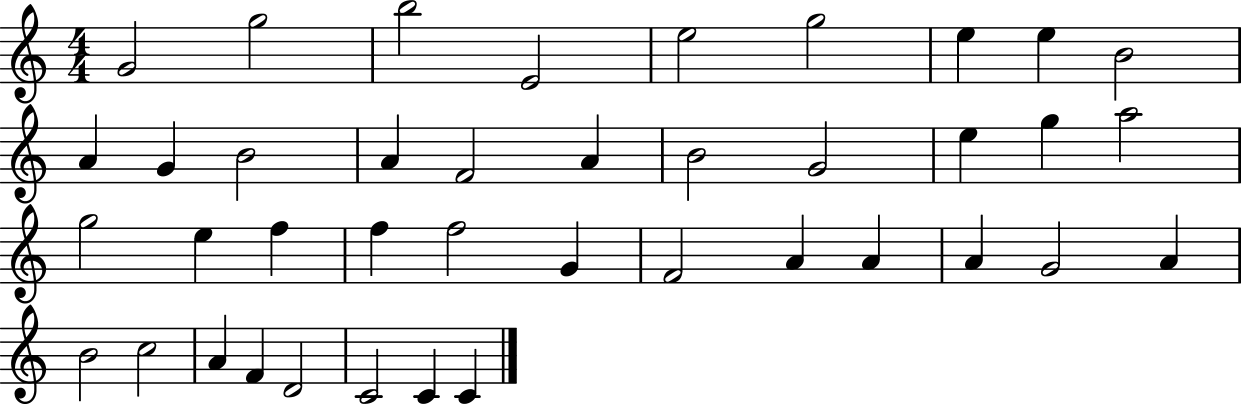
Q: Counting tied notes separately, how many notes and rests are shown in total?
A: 40